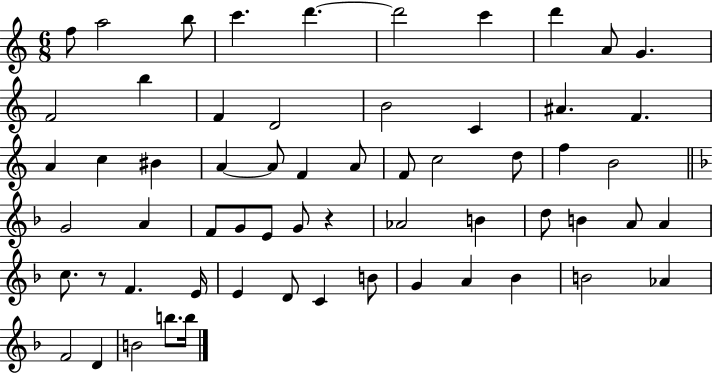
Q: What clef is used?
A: treble